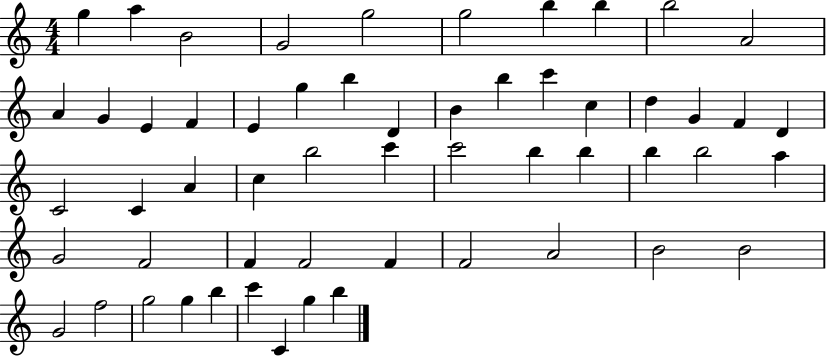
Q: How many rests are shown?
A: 0